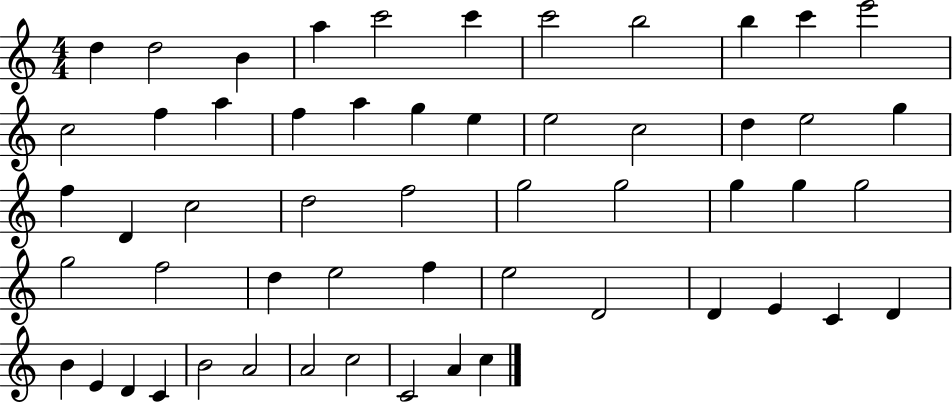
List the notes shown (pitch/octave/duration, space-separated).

D5/q D5/h B4/q A5/q C6/h C6/q C6/h B5/h B5/q C6/q E6/h C5/h F5/q A5/q F5/q A5/q G5/q E5/q E5/h C5/h D5/q E5/h G5/q F5/q D4/q C5/h D5/h F5/h G5/h G5/h G5/q G5/q G5/h G5/h F5/h D5/q E5/h F5/q E5/h D4/h D4/q E4/q C4/q D4/q B4/q E4/q D4/q C4/q B4/h A4/h A4/h C5/h C4/h A4/q C5/q